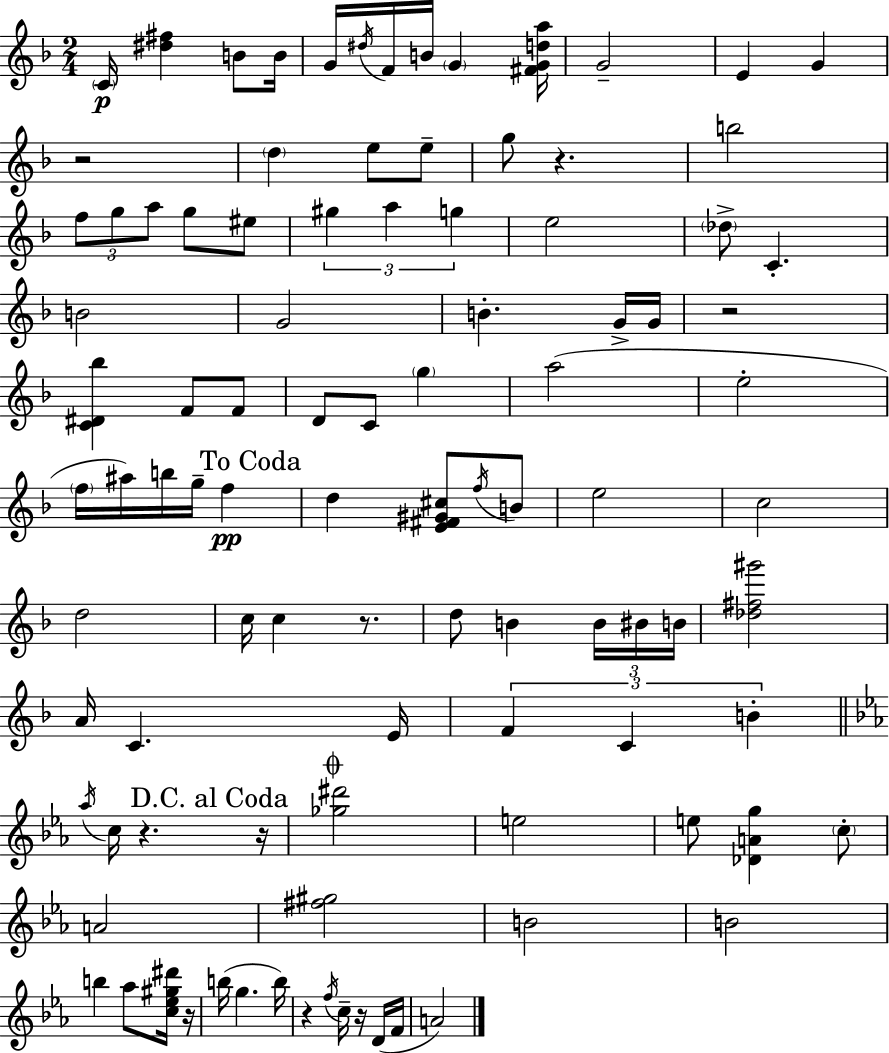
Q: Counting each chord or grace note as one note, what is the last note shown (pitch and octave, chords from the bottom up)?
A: A4